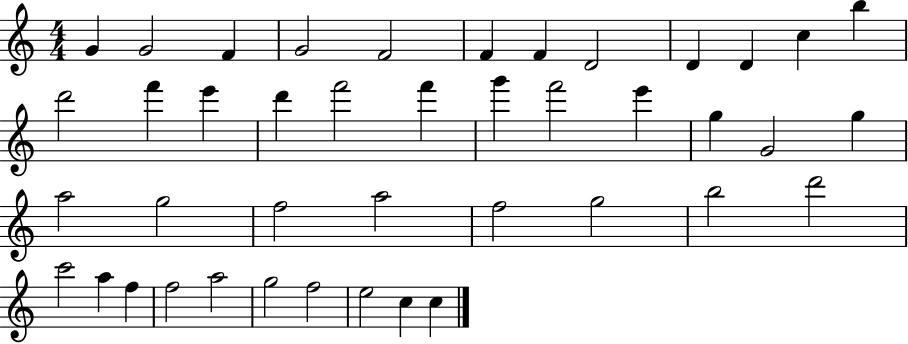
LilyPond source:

{
  \clef treble
  \numericTimeSignature
  \time 4/4
  \key c \major
  g'4 g'2 f'4 | g'2 f'2 | f'4 f'4 d'2 | d'4 d'4 c''4 b''4 | \break d'''2 f'''4 e'''4 | d'''4 f'''2 f'''4 | g'''4 f'''2 e'''4 | g''4 g'2 g''4 | \break a''2 g''2 | f''2 a''2 | f''2 g''2 | b''2 d'''2 | \break c'''2 a''4 f''4 | f''2 a''2 | g''2 f''2 | e''2 c''4 c''4 | \break \bar "|."
}